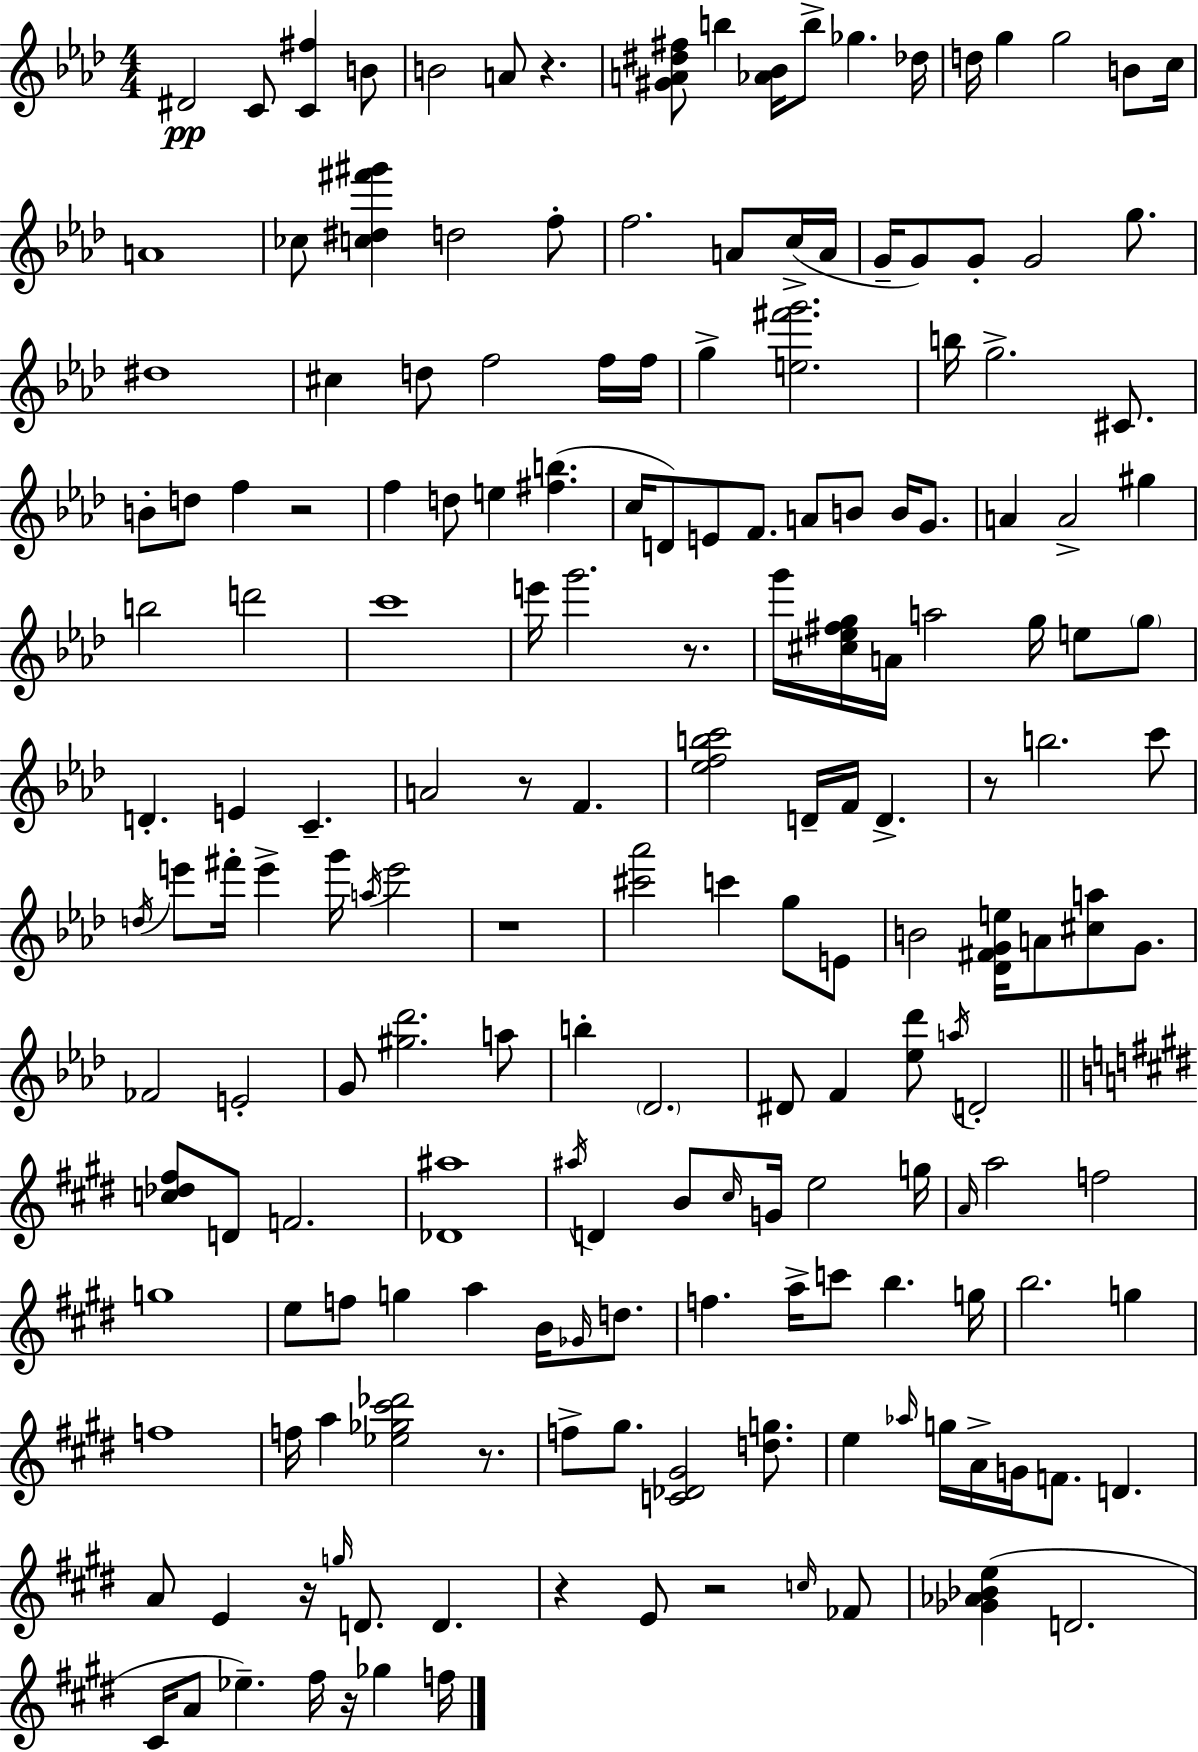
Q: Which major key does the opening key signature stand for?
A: Ab major